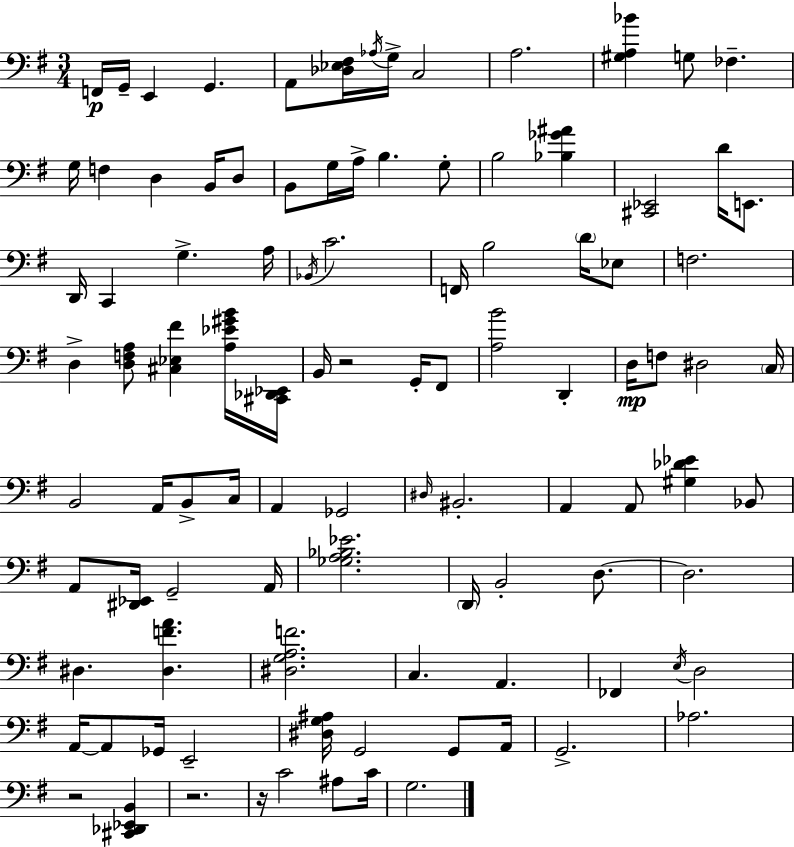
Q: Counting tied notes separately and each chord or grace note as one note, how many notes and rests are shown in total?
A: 101